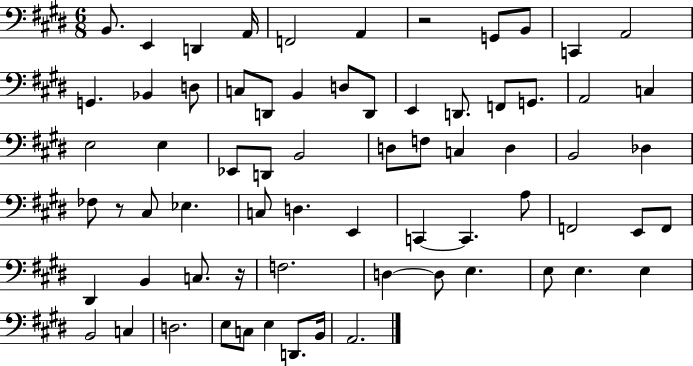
B2/e. E2/q D2/q A2/s F2/h A2/q R/h G2/e B2/e C2/q A2/h G2/q. Bb2/q D3/e C3/e D2/e B2/q D3/e D2/e E2/q D2/e. F2/e G2/e. A2/h C3/q E3/h E3/q Eb2/e D2/e B2/h D3/e F3/e C3/q D3/q B2/h Db3/q Fb3/e R/e C#3/e Eb3/q. C3/e D3/q. E2/q C2/q C2/q. A3/e F2/h E2/e F2/e D#2/q B2/q C3/e. R/s F3/h. D3/q D3/e E3/q. E3/e E3/q. E3/q B2/h C3/q D3/h. E3/e C3/e E3/q D2/e. B2/s A2/h.